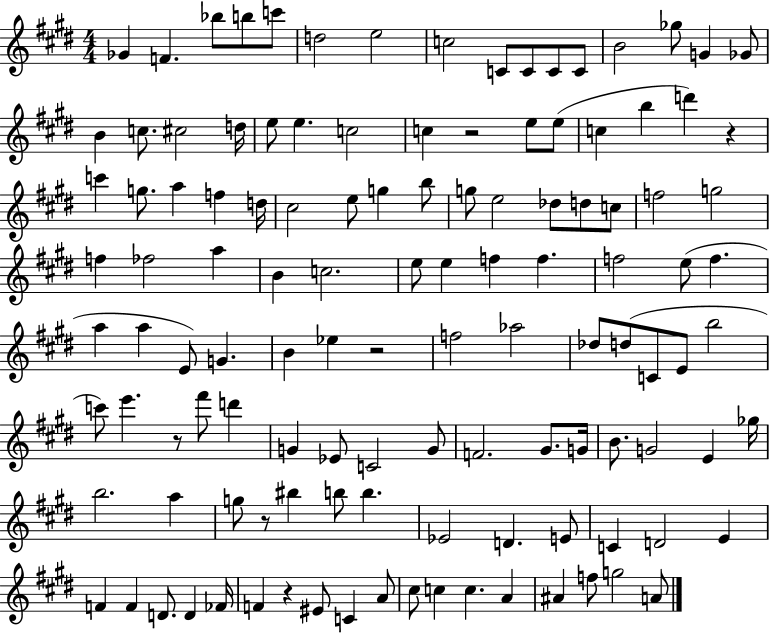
Gb4/q F4/q. Bb5/e B5/e C6/e D5/h E5/h C5/h C4/e C4/e C4/e C4/e B4/h Gb5/e G4/q Gb4/e B4/q C5/e. C#5/h D5/s E5/e E5/q. C5/h C5/q R/h E5/e E5/e C5/q B5/q D6/q R/q C6/q G5/e. A5/q F5/q D5/s C#5/h E5/e G5/q B5/e G5/e E5/h Db5/e D5/e C5/e F5/h G5/h F5/q Fb5/h A5/q B4/q C5/h. E5/e E5/q F5/q F5/q. F5/h E5/e F5/q. A5/q A5/q E4/e G4/q. B4/q Eb5/q R/h F5/h Ab5/h Db5/e D5/e C4/e E4/e B5/h C6/e E6/q. R/e F#6/e D6/q G4/q Eb4/e C4/h G4/e F4/h. G#4/e. G4/s B4/e. G4/h E4/q Gb5/s B5/h. A5/q G5/e R/e B#5/q B5/e B5/q. Eb4/h D4/q. E4/e C4/q D4/h E4/q F4/q F4/q D4/e. D4/q Fb4/s F4/q R/q E#4/e C4/q A4/e C#5/e C5/q C5/q. A4/q A#4/q F5/e G5/h A4/e